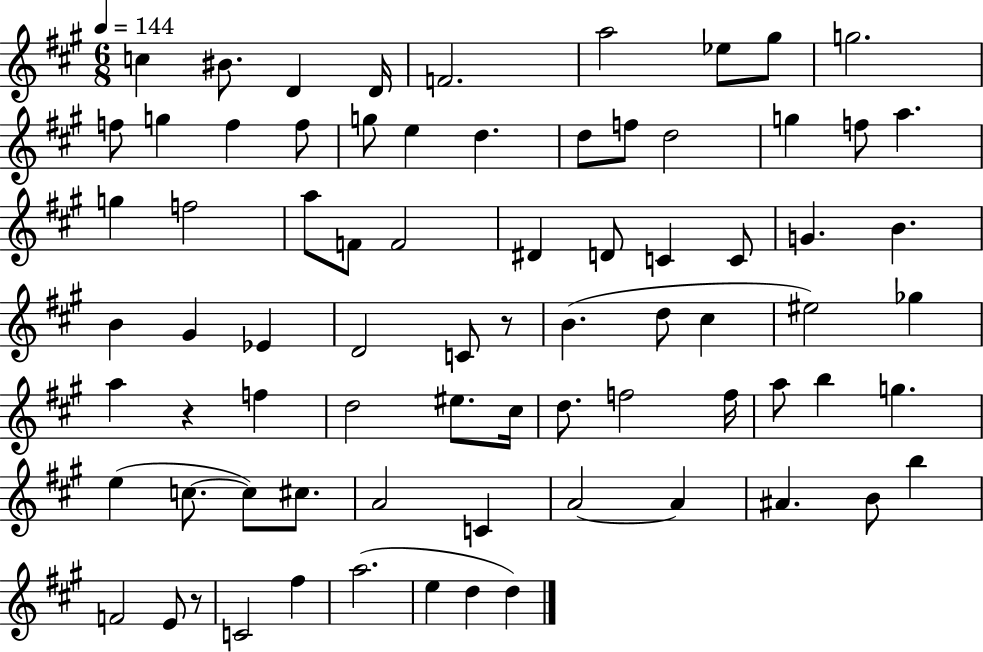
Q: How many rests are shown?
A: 3